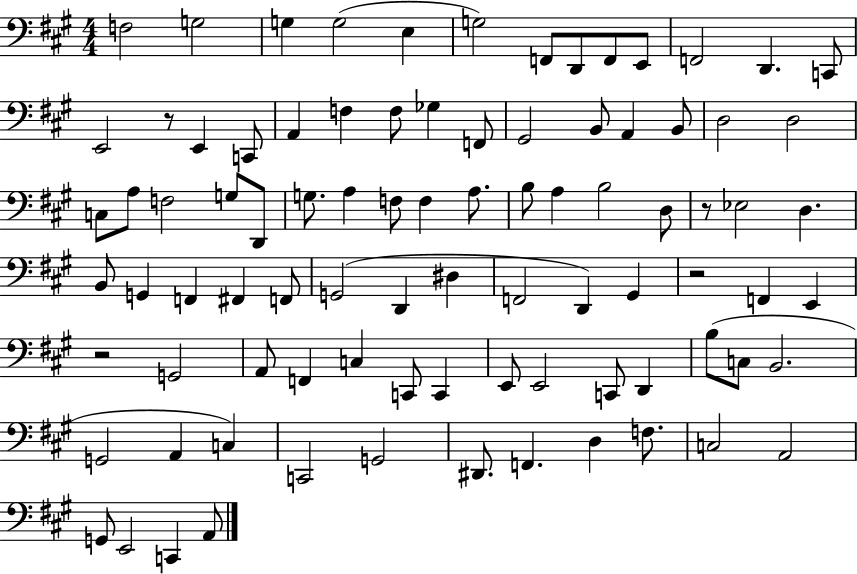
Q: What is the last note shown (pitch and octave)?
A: A2